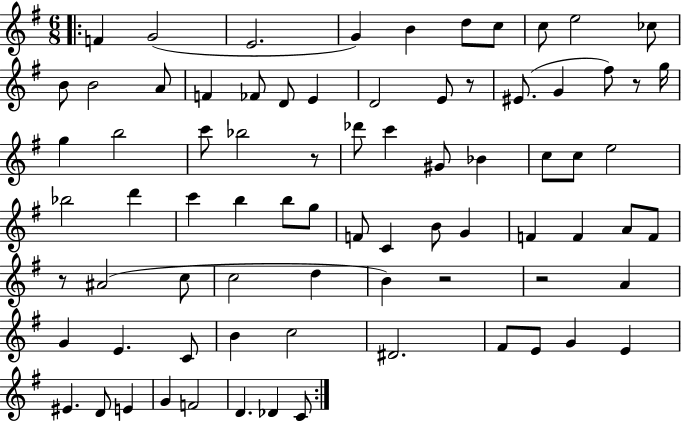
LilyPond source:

{
  \clef treble
  \numericTimeSignature
  \time 6/8
  \key g \major
  \repeat volta 2 { \bar ".|:" f'4 g'2( | e'2. | g'4) b'4 d''8 c''8 | c''8 e''2 ces''8 | \break b'8 b'2 a'8 | f'4 fes'8 d'8 e'4 | d'2 e'8 r8 | eis'8.( g'4 fis''8) r8 g''16 | \break g''4 b''2 | c'''8 bes''2 r8 | des'''8 c'''4 gis'8 bes'4 | c''8 c''8 e''2 | \break bes''2 d'''4 | c'''4 b''4 b''8 g''8 | f'8 c'4 b'8 g'4 | f'4 f'4 a'8 f'8 | \break r8 ais'2( c''8 | c''2 d''4 | b'4) r2 | r2 a'4 | \break g'4 e'4. c'8 | b'4 c''2 | dis'2. | fis'8 e'8 g'4 e'4 | \break eis'4. d'8 e'4 | g'4 f'2 | d'4. des'4 c'8 | }
}